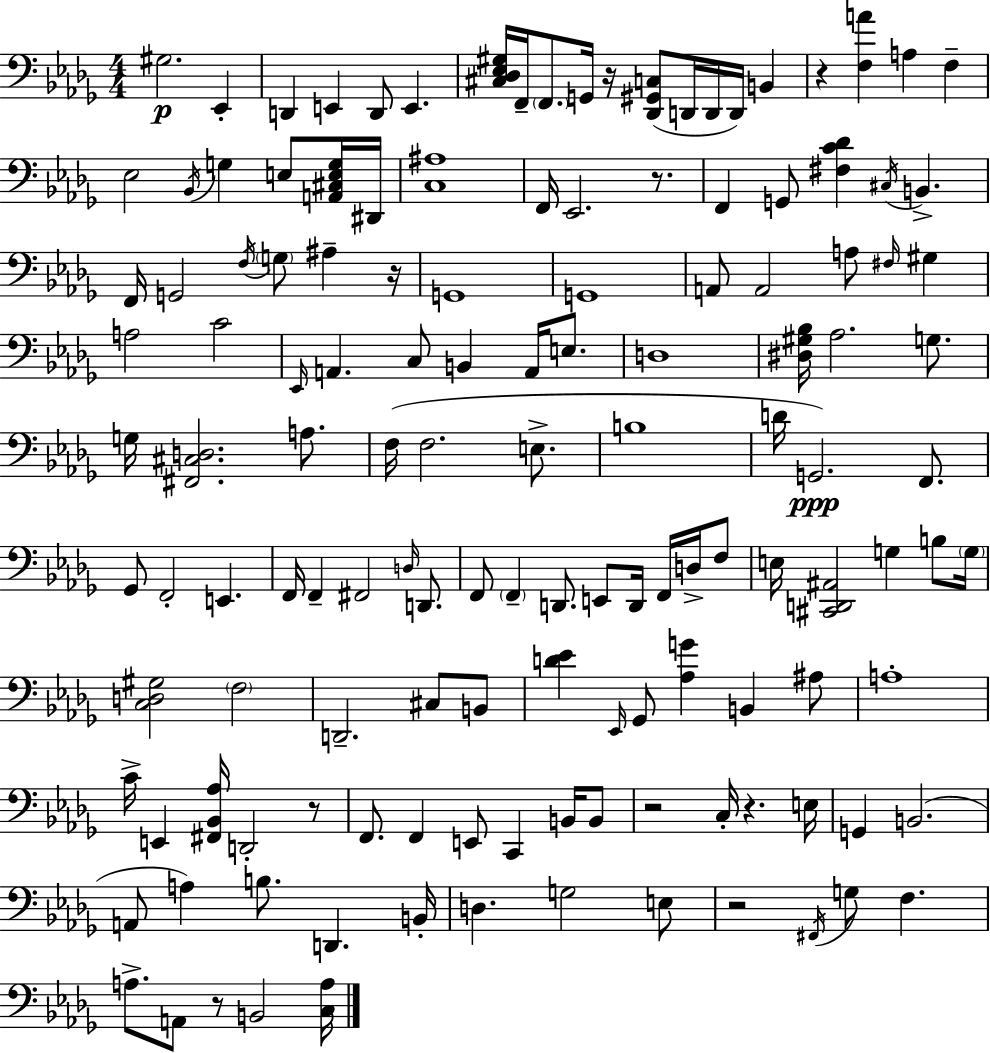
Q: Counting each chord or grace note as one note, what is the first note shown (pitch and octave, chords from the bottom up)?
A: G#3